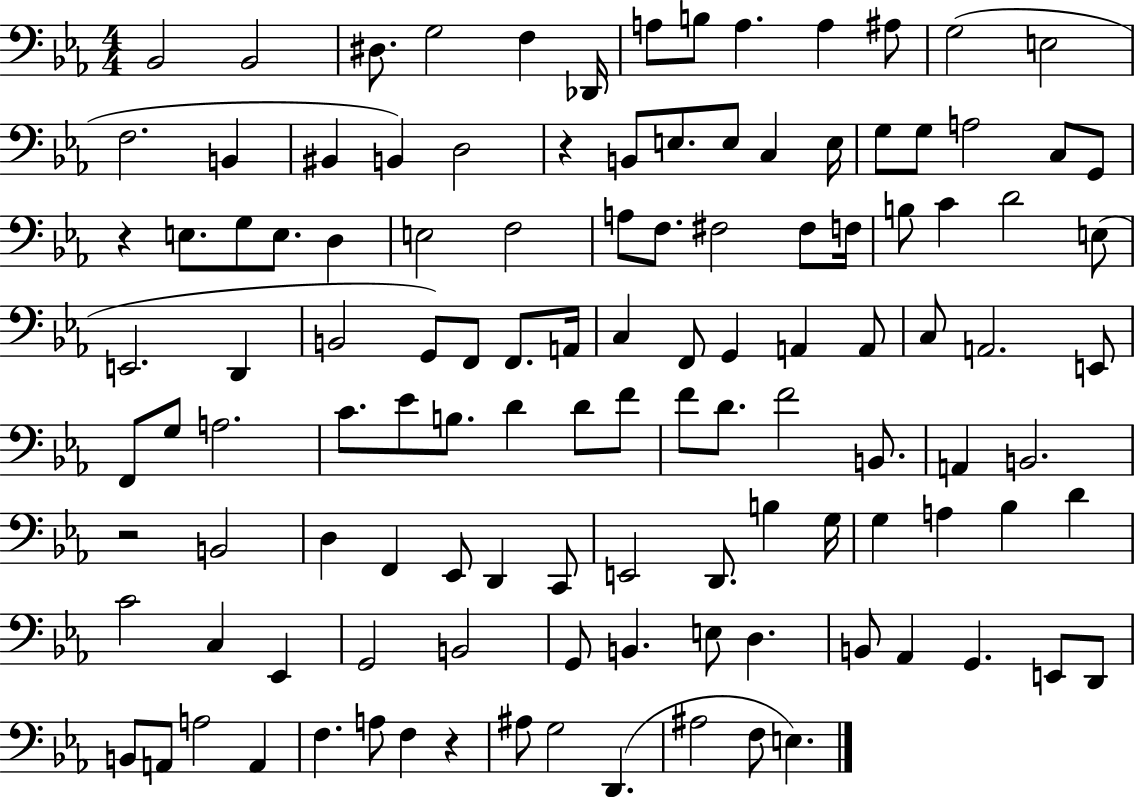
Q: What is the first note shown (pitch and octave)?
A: Bb2